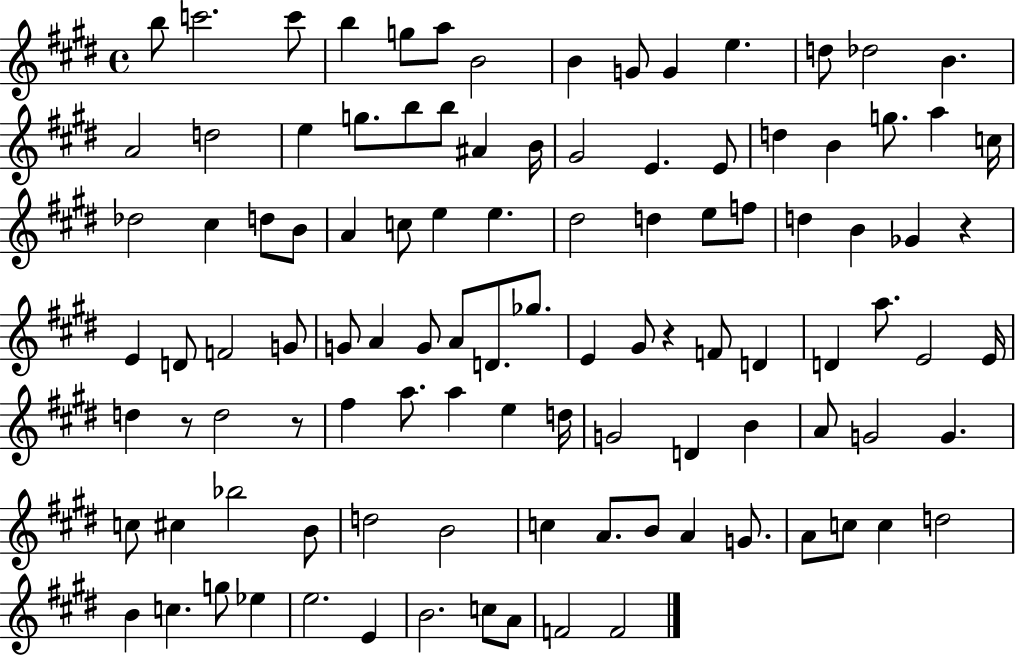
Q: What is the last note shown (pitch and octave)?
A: F4